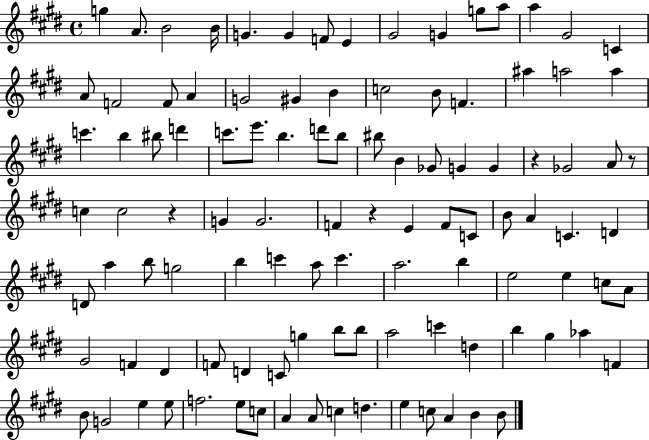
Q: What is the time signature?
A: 4/4